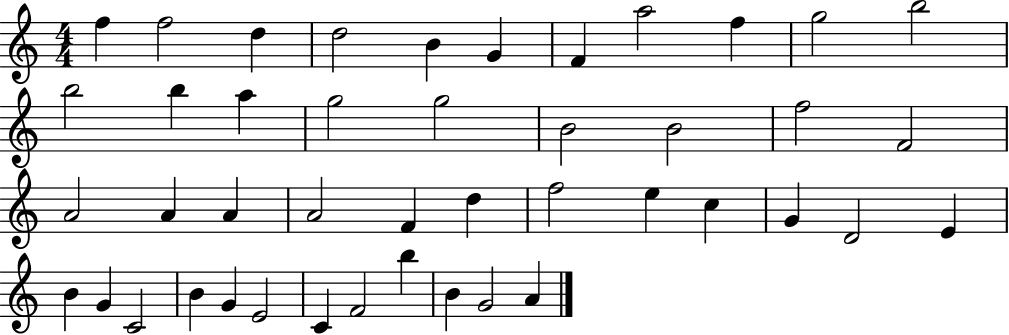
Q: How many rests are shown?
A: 0